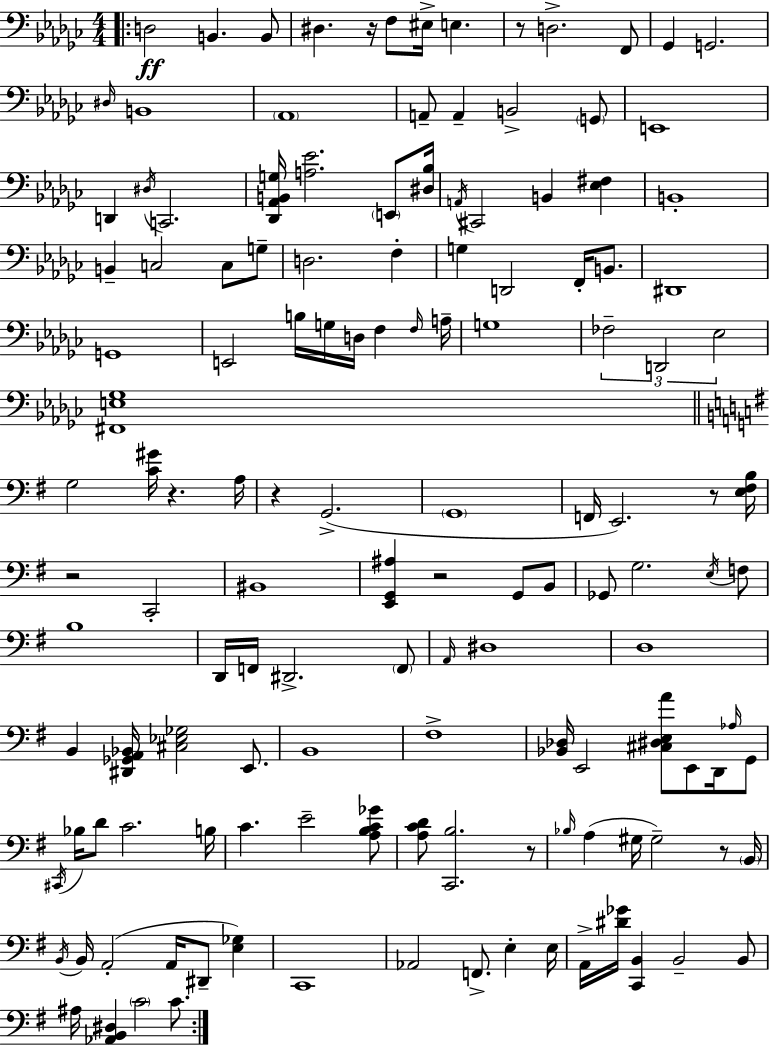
X:1
T:
M:4/4
L:1/8
K:Ebm clef=bass
|: !ff!=D,4 =B,,3 =B,, | ^D,3 z/2 F, !accent!^E,/2 =E,3 | z !accent!=D,6 F,, | G,,2 =G,,6 |
{^D,/2} =B,,8 | A,,8 | !tenuto!=A,, !tenuto!=A,,2 !accent!=B,,4 =G,, | =E,,8 |
=D,,2 {/^D,/2} =C,,6 | [D,,A,,=B,,=G,]/2 [=A,E]6 =E,, [^D,_B,]/2 | {/=A,,/2} ^C,,4 =B,,2 [E,^F,]2 | .=B,,8 |
!tenuto!=B,,2 =C,4 =C, !tenuto!=G, | =D,6 .F,2 | =G,2 =D,,4 .F,,/2 =B,,3/2 | ^D,,8 |
=G,,8 | =E,,4 =B,/2 =G,/2 =D,/2 F,2 {F,/2} !tenuto!=A,/2 | =G,8 | (3!tenuto!_F,4 =D,,4 E,4 |
[^F,,=E,G,]8 ||
K:G clef=bass
G,4 [C^G]/2 z3 A,/2 | z2 (!accent!G,,6 | G,,8 | =F,,/2 E,,6) z [E,^F,B,]/2 |
z4 .C,,4 | ^B,,8 | [E,,G,,^A,]2 z4 G,, B,, | _G,, =G,6 {/E,/2} =F, |
B,8 | D,,/2 =F,,/2 !accent!^D,,6 =F,, | {A,,/2} ^D,8 | D,8 |
B,,2 [^D,,_G,,A,,_B,,]/2 [^C,_E,_G,]4 =E,,3/2 | B,,8 | !accent!F,8 | [_B,,_D,]/2 E,,4 [^C,^D,E,A] E,, =D,,/2 {_A,/2} G,, |
{/^C,,/2} _B,/2 D =C6 =B,/2 | C3 !tenuto!E4 [A,B,C_G] | [A,CD] [C,,B,]6 z | {_B,/2} (A,2 ^G,/2 !tenuto!^G,4) z =B,,/2 |
{/B,,/2} B,,/2 (.A,,4 A,,/2 !tenuto!^D,, [E,_G,]2) | C,,8 | _A,,4 !accent!=F,,3/2 .E,2 E,/2 | !accent!A,,/2 [^D_G]/2 [C,,B,,]2 !tenuto!B,,4 B,, |
^A,/2 [_A,,B,,^D,]2 C4 C3/2 :|